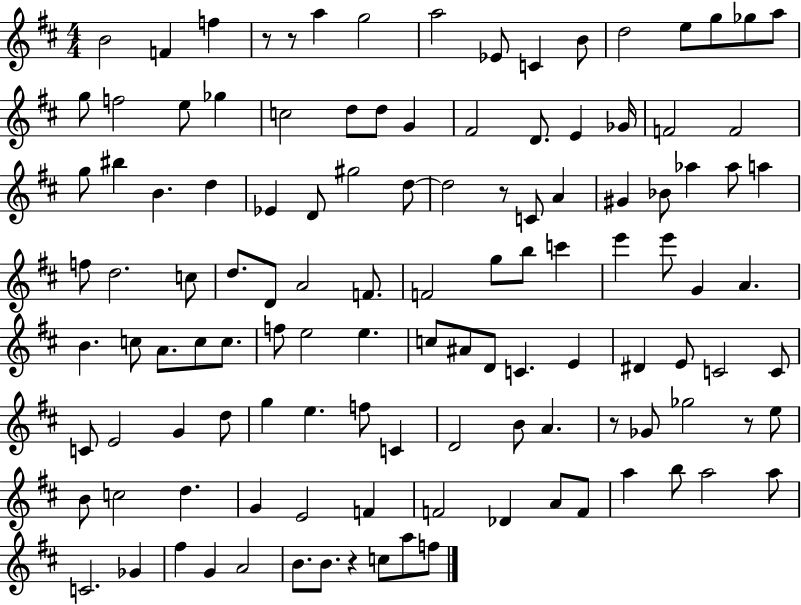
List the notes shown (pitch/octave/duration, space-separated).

B4/h F4/q F5/q R/e R/e A5/q G5/h A5/h Eb4/e C4/q B4/e D5/h E5/e G5/e Gb5/e A5/e G5/e F5/h E5/e Gb5/q C5/h D5/e D5/e G4/q F#4/h D4/e. E4/q Gb4/s F4/h F4/h G5/e B#5/q B4/q. D5/q Eb4/q D4/e G#5/h D5/e D5/h R/e C4/e A4/q G#4/q Bb4/e Ab5/q Ab5/e A5/q F5/e D5/h. C5/e D5/e. D4/e A4/h F4/e. F4/h G5/e B5/e C6/q E6/q E6/e G4/q A4/q. B4/q. C5/e A4/e. C5/e C5/e. F5/e E5/h E5/q. C5/e A#4/e D4/e C4/q. E4/q D#4/q E4/e C4/h C4/e C4/e E4/h G4/q D5/e G5/q E5/q. F5/e C4/q D4/h B4/e A4/q. R/e Gb4/e Gb5/h R/e E5/e B4/e C5/h D5/q. G4/q E4/h F4/q F4/h Db4/q A4/e F4/e A5/q B5/e A5/h A5/e C4/h. Gb4/q F#5/q G4/q A4/h B4/e. B4/e. R/q C5/e A5/e F5/e